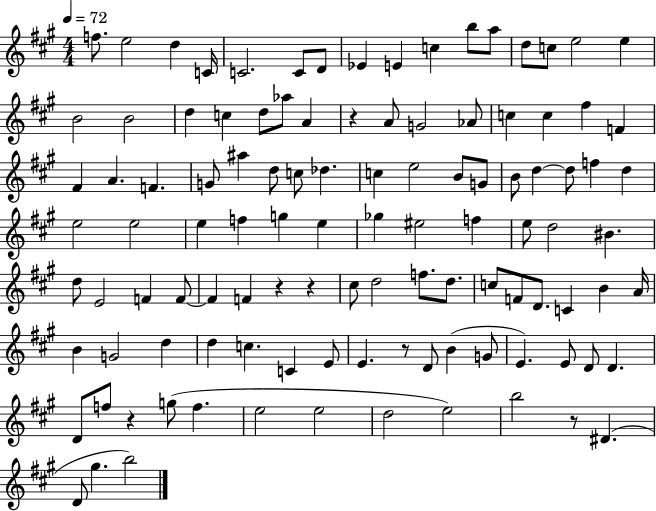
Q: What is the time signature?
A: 4/4